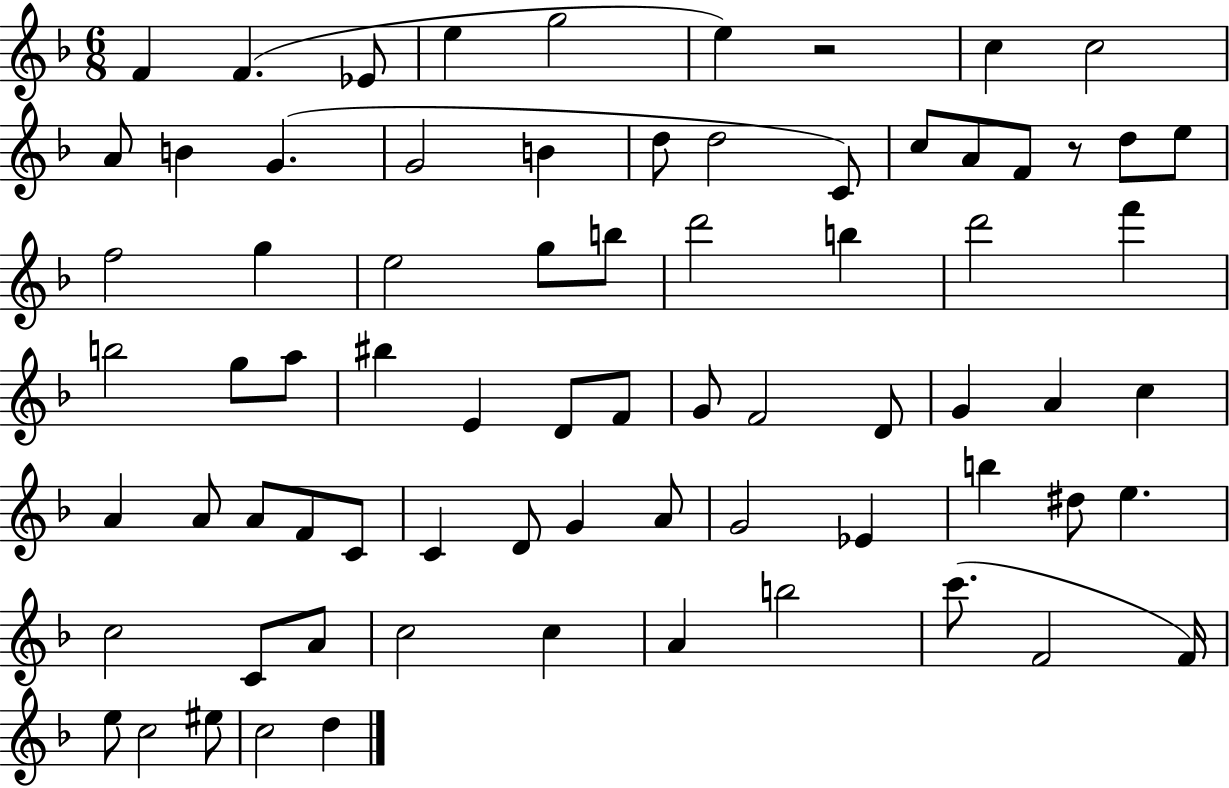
X:1
T:
M:6/8
L:1/8
K:F
F2 (F3 _E | e2 g4 | e2) z4 | c2 c4 |
A =B2 (G3 | G4 =B2 | d d4 C) | c A F z d e |
f4 g2 | e4 g =b | d'4 =b2 | d'4 f'2 |
=b4 g a | ^b2 E2 D F | G F4 D | G2 A2 c2 |
A2 A A F C | C2 D G2 A | G4 _E2 | =b2 ^d e3 |
c4 C A | c4 c2 | A2 =b4 | (c'3/2 F4 F/2) |
e c4 ^e | c4 d2 |]